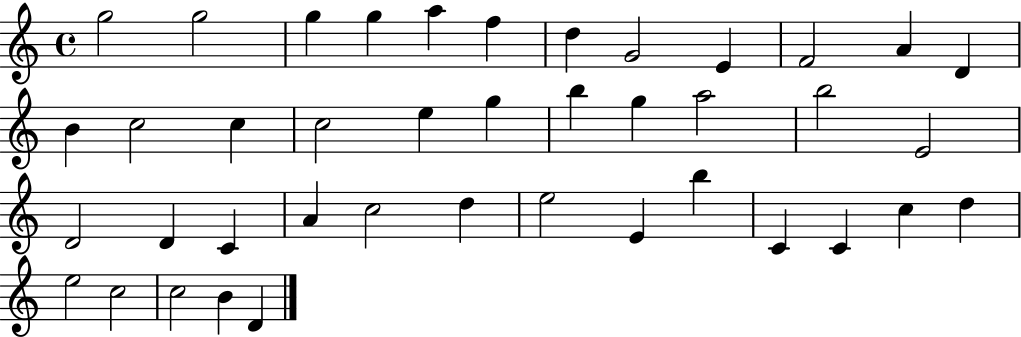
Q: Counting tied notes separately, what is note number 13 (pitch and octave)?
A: B4